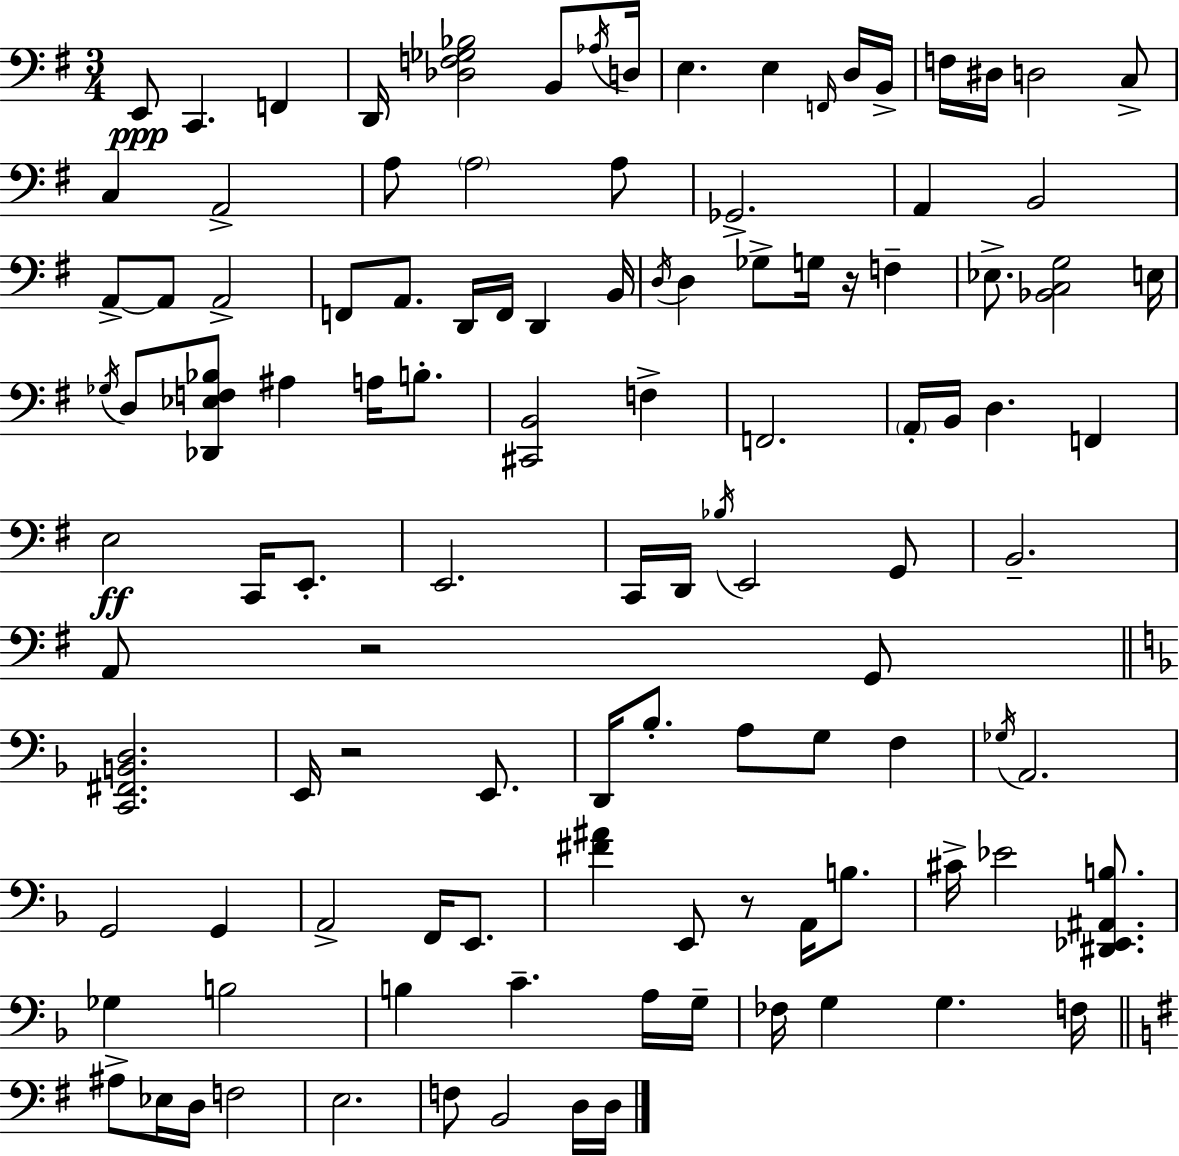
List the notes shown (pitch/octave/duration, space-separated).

E2/e C2/q. F2/q D2/s [Db3,F3,Gb3,Bb3]/h B2/e {Ab3/s} D3/s E3/q. E3/q {F2/s} D3/s B2/s F3/s D#3/s D3/h C3/e C3/q A2/h A3/e A3/h A3/e Gb2/h. A2/q B2/h A2/e A2/e A2/h F2/e A2/e. D2/s F2/s D2/q B2/s {D3/s} D3/q Gb3/e G3/s R/s F3/q Eb3/e. [Bb2,C3,G3]/h E3/s {Gb3/s} D3/e [Db2,Eb3,F3,Bb3]/e A#3/q A3/s B3/e. [C#2,B2]/h F3/q F2/h. A2/s B2/s D3/q. F2/q E3/h C2/s E2/e. E2/h. C2/s D2/s {Bb3/s} E2/h G2/e B2/h. A2/e R/h G2/e [C2,F#2,B2,D3]/h. E2/s R/h E2/e. D2/s Bb3/e. A3/e G3/e F3/q {Gb3/s} A2/h. G2/h G2/q A2/h F2/s E2/e. [F#4,A#4]/q E2/e R/e A2/s B3/e. C#4/s Eb4/h [D#2,Eb2,A#2,B3]/e. Gb3/q B3/h B3/q C4/q. A3/s G3/s Fb3/s G3/q G3/q. F3/s A#3/e Eb3/s D3/s F3/h E3/h. F3/e B2/h D3/s D3/s